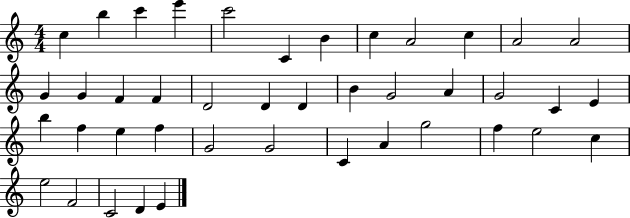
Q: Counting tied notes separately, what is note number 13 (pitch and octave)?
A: G4